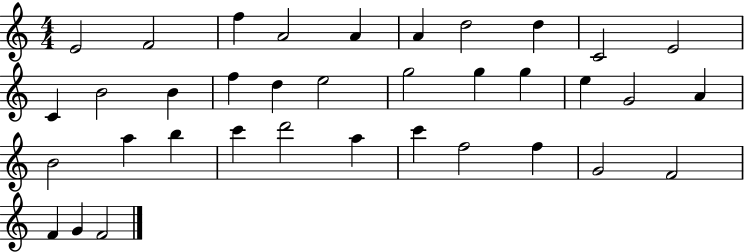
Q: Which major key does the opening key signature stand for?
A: C major